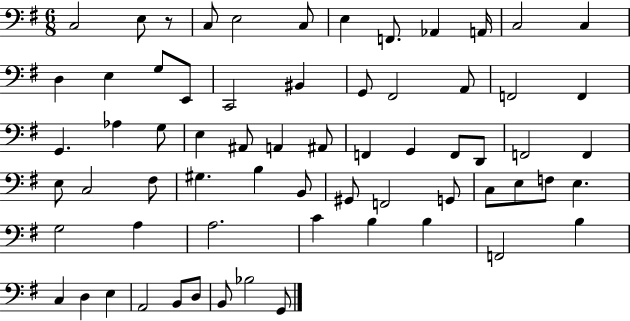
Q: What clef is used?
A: bass